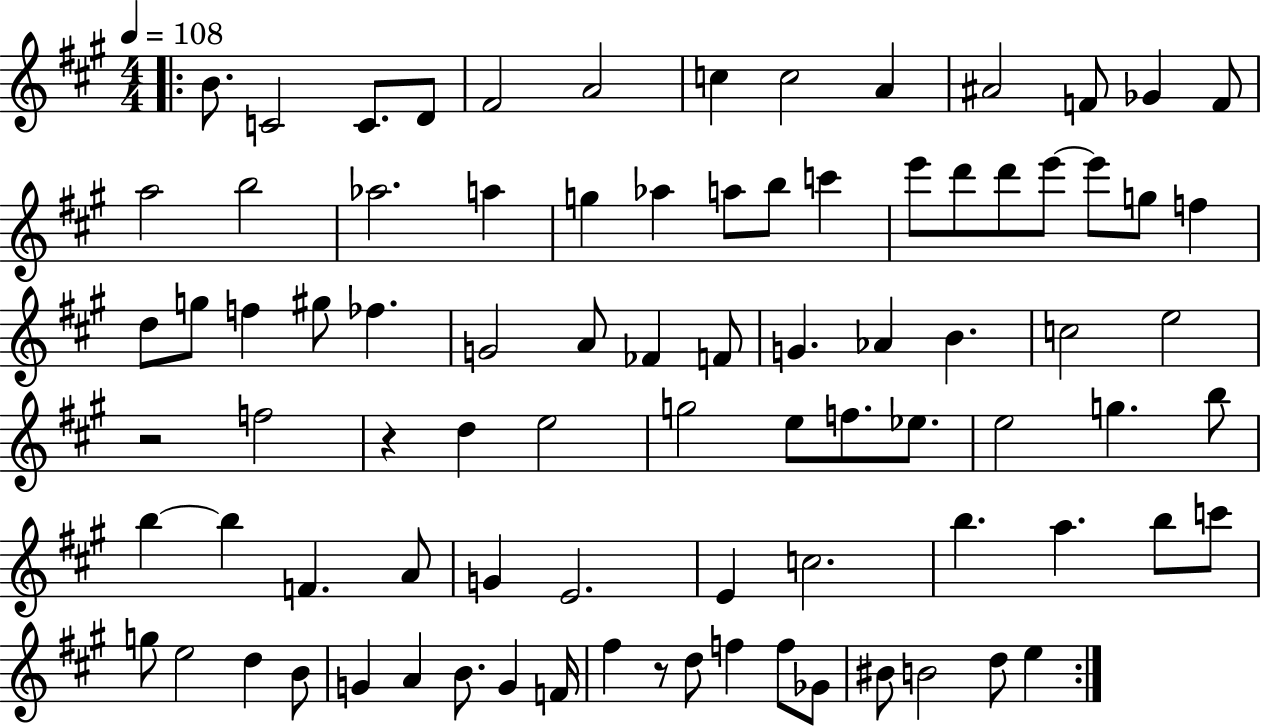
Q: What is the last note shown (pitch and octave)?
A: E5